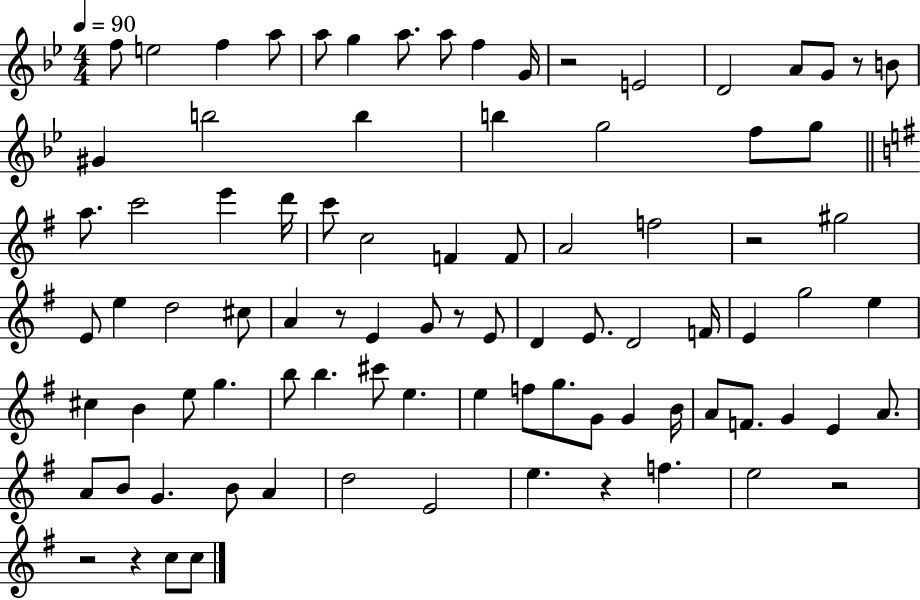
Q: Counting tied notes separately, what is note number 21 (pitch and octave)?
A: F5